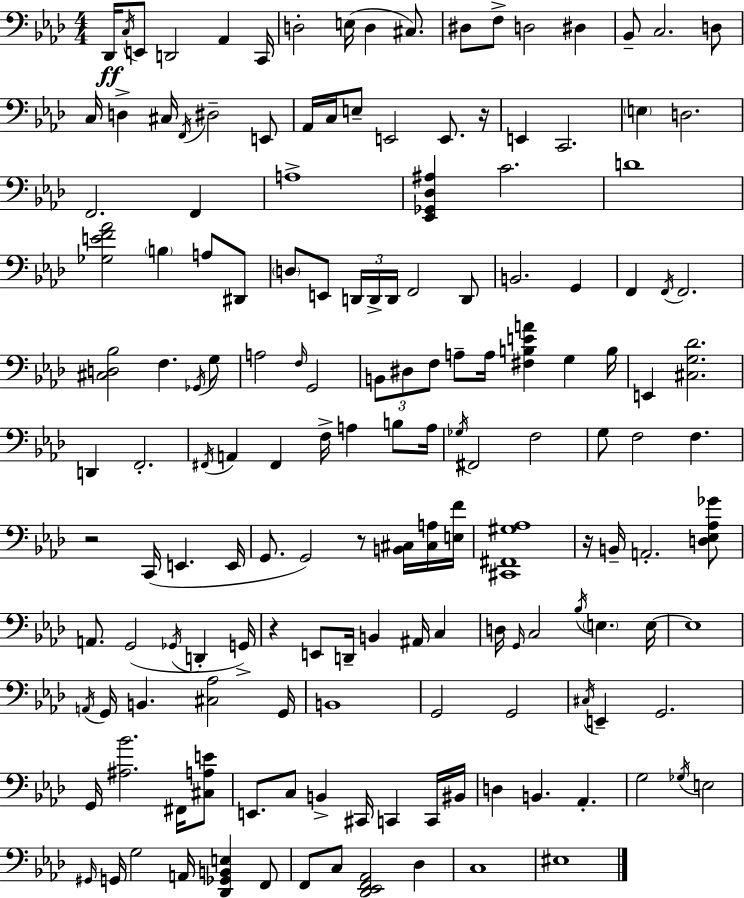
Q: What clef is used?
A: bass